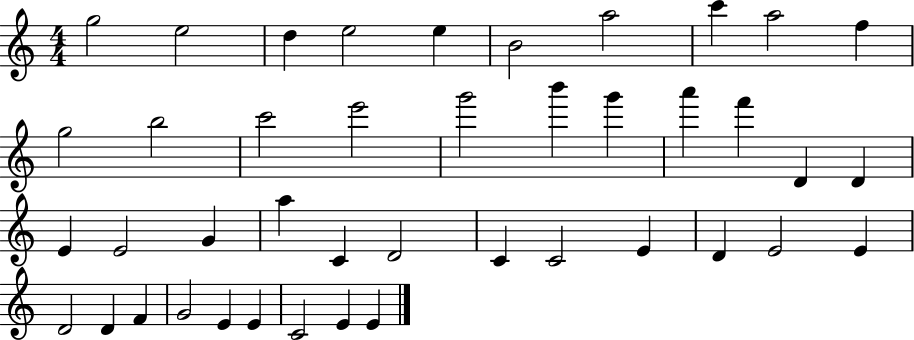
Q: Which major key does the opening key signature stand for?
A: C major